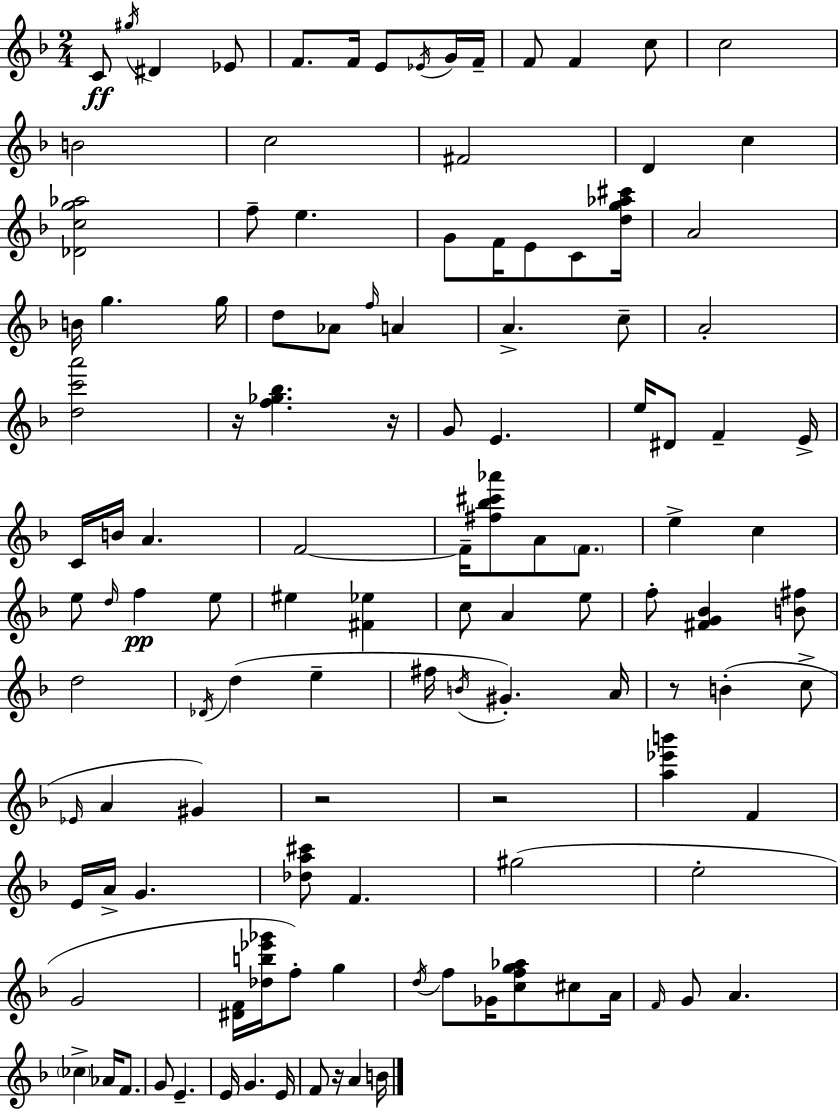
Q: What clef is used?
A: treble